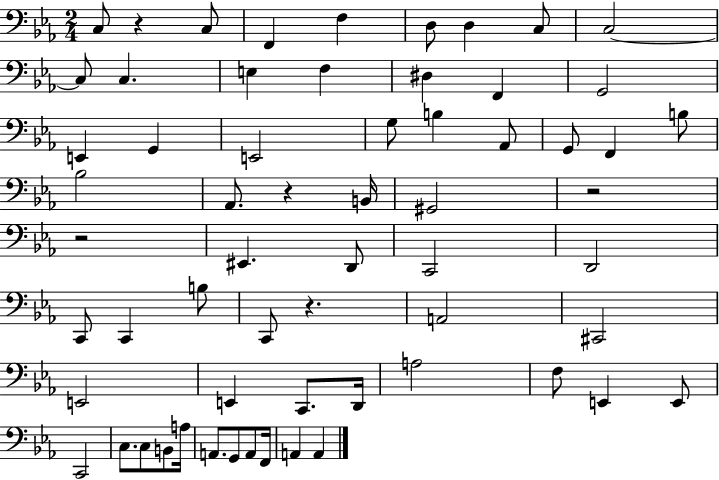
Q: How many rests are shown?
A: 5